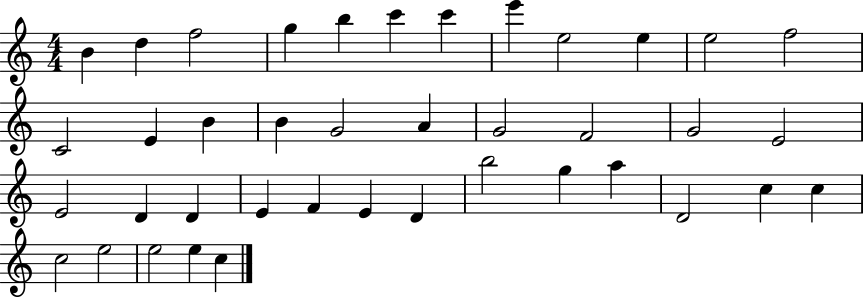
{
  \clef treble
  \numericTimeSignature
  \time 4/4
  \key c \major
  b'4 d''4 f''2 | g''4 b''4 c'''4 c'''4 | e'''4 e''2 e''4 | e''2 f''2 | \break c'2 e'4 b'4 | b'4 g'2 a'4 | g'2 f'2 | g'2 e'2 | \break e'2 d'4 d'4 | e'4 f'4 e'4 d'4 | b''2 g''4 a''4 | d'2 c''4 c''4 | \break c''2 e''2 | e''2 e''4 c''4 | \bar "|."
}